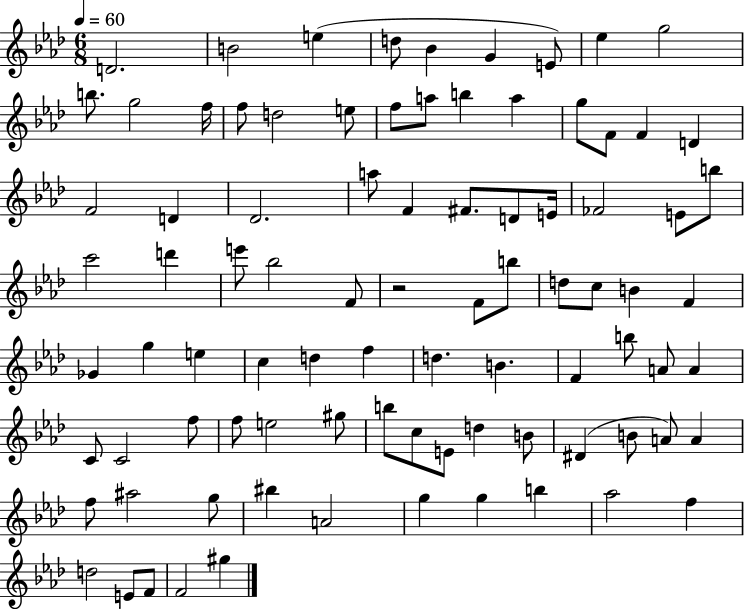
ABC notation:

X:1
T:
M:6/8
L:1/8
Q:1/4=60
K:Ab
=D6 | =B4 (=e2 | =d B2 G2 =E) | e2 g4 |
=b3/2 g4 f/2 | f =d4 =e | f =a =b2 =a2 | g F F2 =D2 |
F4 =D2 | D6 | =a F2 ^F3/2 =D =E/2 | _F4 =E =b |
c'4 =d'2 | =e' b4 F | z4 F =b | =d c =B2 F2 |
_G2 =g2 =e2 | c2 =d2 f2 | =d3 =B3 | F2 =b =A =A2 |
C C4 f | f =e4 ^g | =b c =E =d2 =B | (^D2 =B =A) =A2 |
f ^a4 g | ^b2 =A4 | g2 g2 =b2 | a4 f2 |
=d4 =E F | F4 ^g2 |]